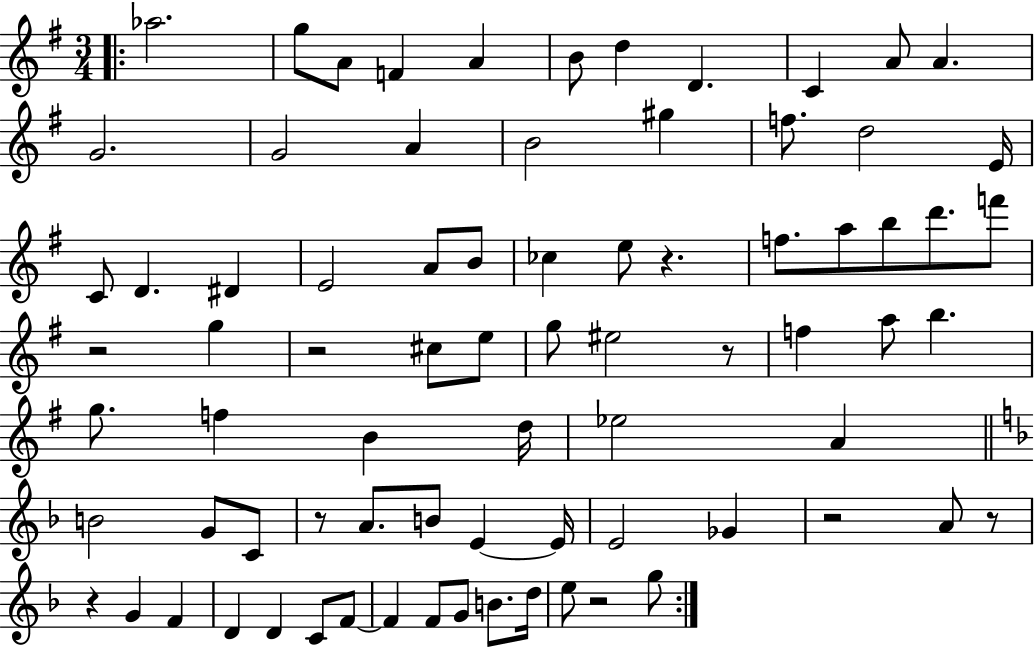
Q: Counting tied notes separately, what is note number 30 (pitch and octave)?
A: B5